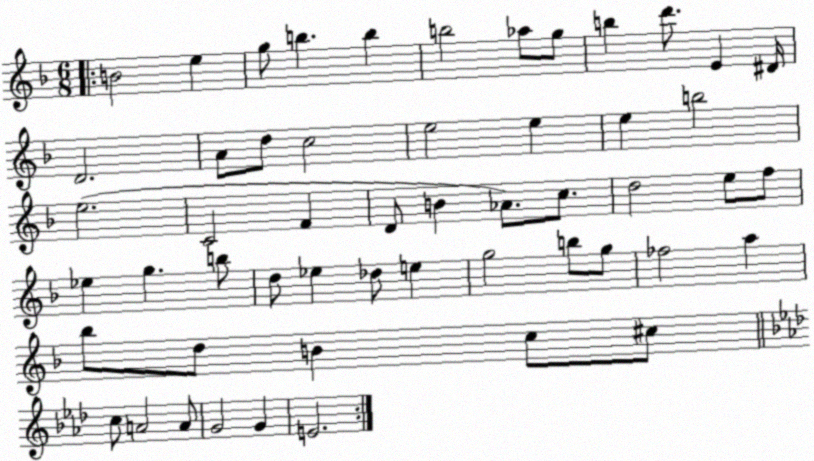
X:1
T:
M:6/8
L:1/8
K:F
|: =B4 e2 | g =b3 =b2 | =b4 _a g | =b2 d'3/2 E2 ^D/2 |
D6 | A d c4 | e4 e2 | e2 =b4 |
(e6 | C4 F2 | D =B2 _A3/2) c3/2 | d4 e f |
_e2 g3 =b | d _e2 _d =e2 | g4 =b g | _f4 a2 |
b d =B2 c ^c ||
K:Ab
c =A4 =A | G4 G2 | =E6 :|